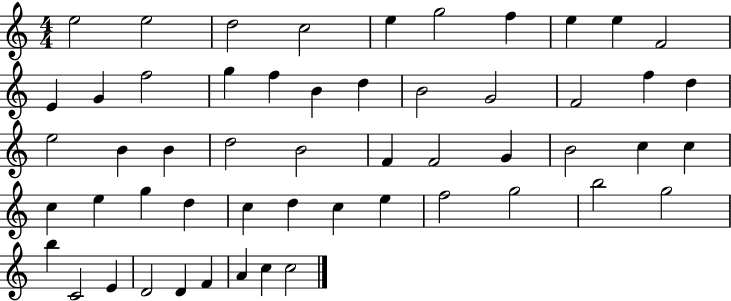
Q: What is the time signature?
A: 4/4